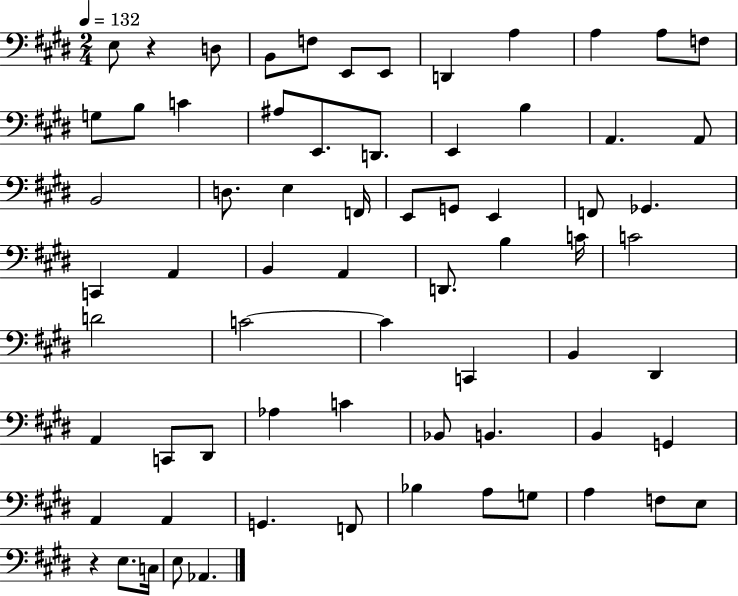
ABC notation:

X:1
T:
M:2/4
L:1/8
Q:1/4=132
K:E clef=bass
E, z2 =D, | B,, =F, E,, E,, | =D,,2 A,2 | A,2 A, =F, |
=G, B, =C2 | ^A, E,,3/2 =D,,3/2 | E,,2 B,2 | A,,3 A,, |
B,,4 | =D,3/2 E,2 =F,,/2 | E,, =G,, E,,2 | =F,, _G,,3 |
=C,,2 A,,2 | B,,2 A,,2 | =D,,3/2 B,2 =C/2 | =C4 |
=D4 | =C4- | =C2 =C,,2 | B,,2 D,,2 |
A,,2 =C,, D,, | _A,2 =C2 | _B,, =B,,3 | B,,2 =G,,2 |
A,,2 A,,2 | =G,,3 =F,, | _B,2 A, =G, | A,2 =F, E, |
z2 E,3/2 =C,/2 | E, _A,,3 |]